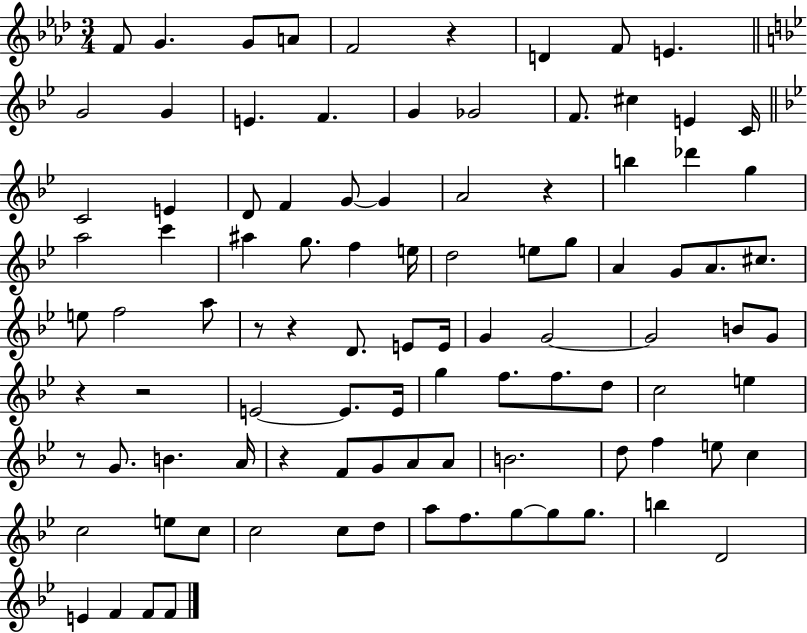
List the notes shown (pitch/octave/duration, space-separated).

F4/e G4/q. G4/e A4/e F4/h R/q D4/q F4/e E4/q. G4/h G4/q E4/q. F4/q. G4/q Gb4/h F4/e. C#5/q E4/q C4/s C4/h E4/q D4/e F4/q G4/e G4/q A4/h R/q B5/q Db6/q G5/q A5/h C6/q A#5/q G5/e. F5/q E5/s D5/h E5/e G5/e A4/q G4/e A4/e. C#5/e. E5/e F5/h A5/e R/e R/q D4/e. E4/e E4/s G4/q G4/h G4/h B4/e G4/e R/q R/h E4/h E4/e. E4/s G5/q F5/e. F5/e. D5/e C5/h E5/q R/e G4/e. B4/q. A4/s R/q F4/e G4/e A4/e A4/e B4/h. D5/e F5/q E5/e C5/q C5/h E5/e C5/e C5/h C5/e D5/e A5/e F5/e. G5/e G5/e G5/e. B5/q D4/h E4/q F4/q F4/e F4/e